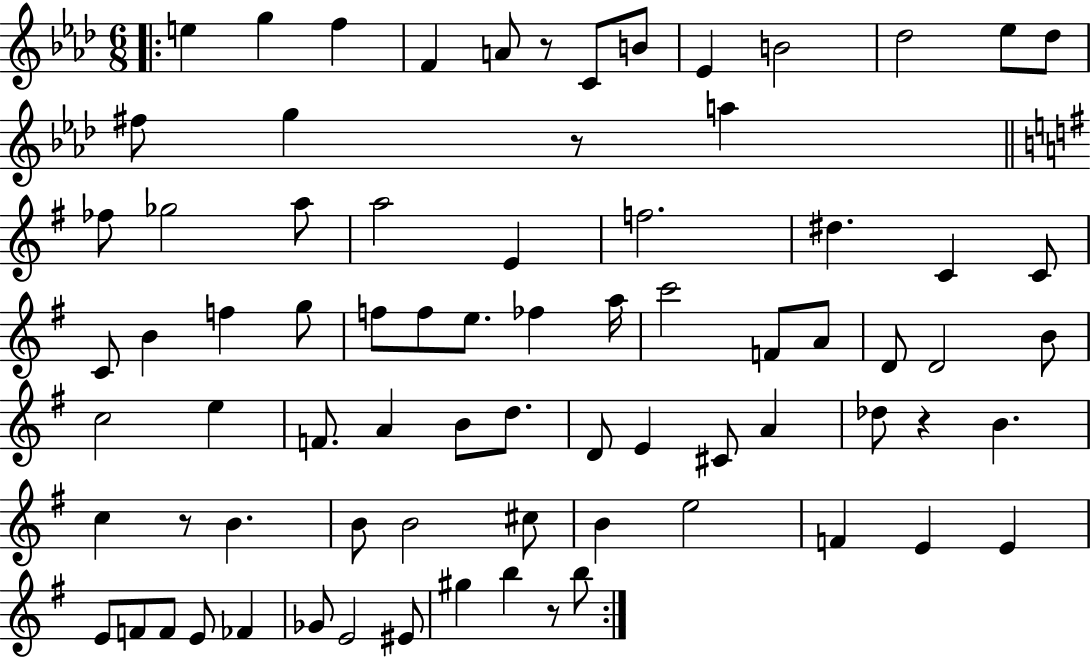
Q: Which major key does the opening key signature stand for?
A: Ab major